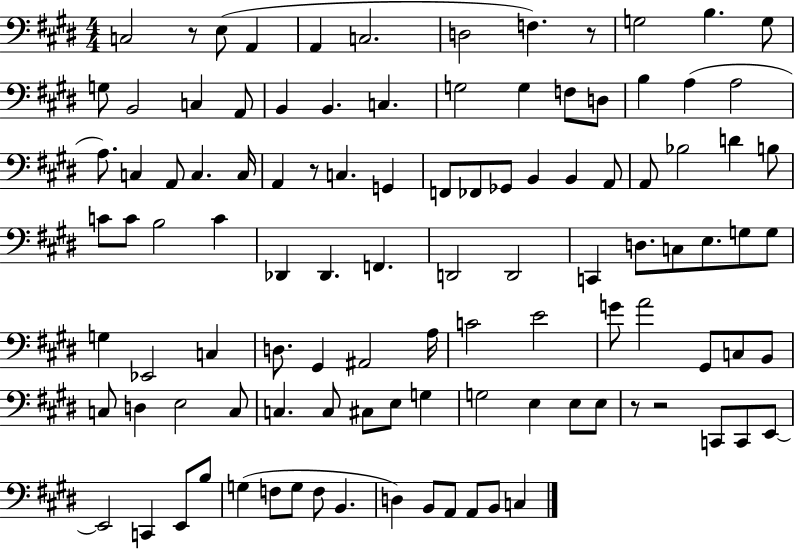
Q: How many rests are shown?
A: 5